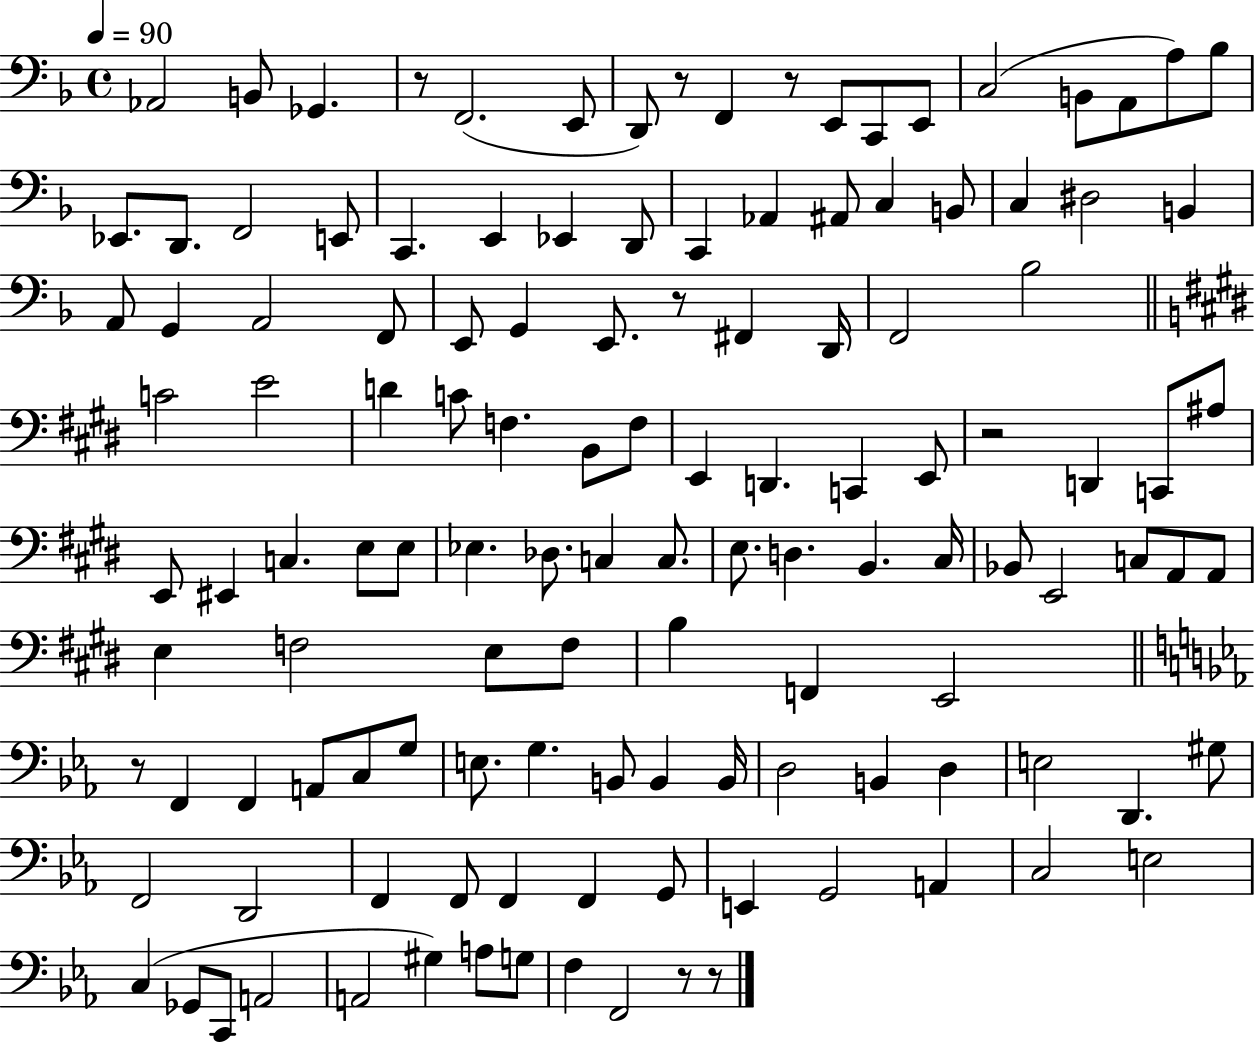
X:1
T:
M:C
L:1/8
Q:1/4=90
K:F clef=bass
_A,,4 =B,, _G,,3 | z (F,,6 E,, | D,,) z F,,2 z E,, C,, E,, | (C,4 =B,, A,, A,) _B, |
_E,,3/2 D,,3/2 F,,4 =E,, | C,,3 E,,2 _E,,2 D,, | C,,2 _A,,2 ^A,, C,2 =B,, | C,2 ^D,4 =B,,2 |
A,, G,,2 A,,4 F,, | E,, G,,2 E,,3/2 z ^F,,2 D,,/2 | F,,4 B,4 ||
K:E clef=bass
=C4 E4 | =D2 =C =F,3 B,, =F, | E,,2 =D,,3 =C,,2 E,, | z4 =D,,2 =C,, ^A, |
E,, ^E,,2 =C,3 =E, =E, | _E,3 _D,3/2 =C,2 =C,3/2 | E,3/2 =D,3 B,,3 C,/2 | _B,, E,,4 =C, A,, A,, |
E,2 =F,4 E, =F, | B,2 =F,,2 E,,4 ||
K:Eb clef=bass
z F,,2 F,,2 =A,, C, G, | =E,3/2 G,3 =B,, =B,,2 =B,,/2 | D,4 =B,,2 D,2 | =E,4 D,,3 ^G, |
F,,4 D,,4 | F,,2 F,, F,,2 F,,2 G,, | =E,,2 G,,4 =A,,2 | C,4 =E,4 |
(C,2 _G,, C,, =A,,4 | =A,,4 ^G,2) =A, =G, | F,2 F,,4 z z |]